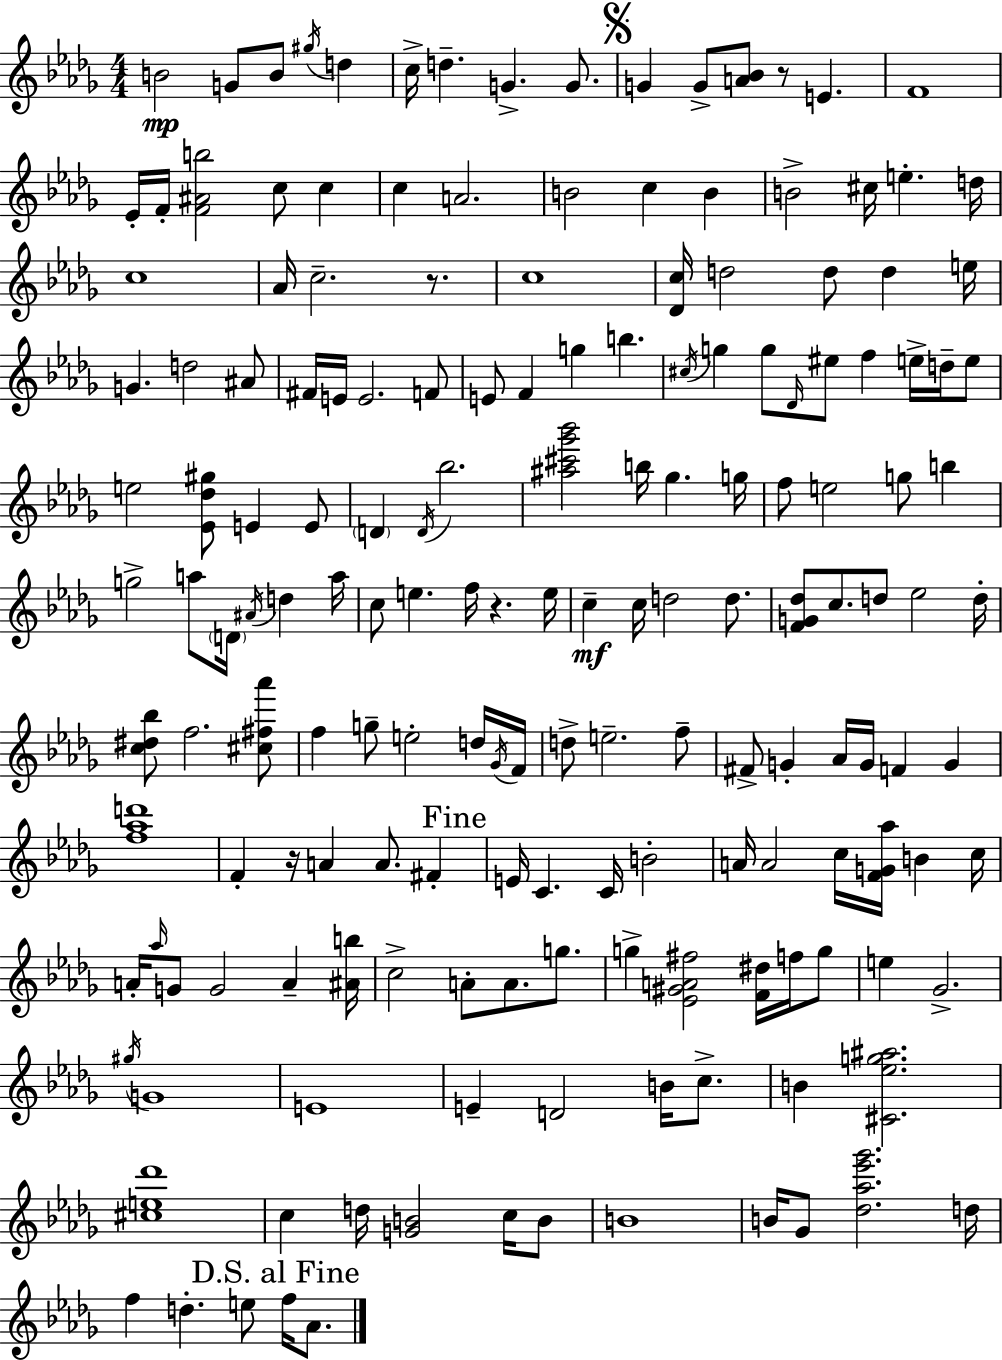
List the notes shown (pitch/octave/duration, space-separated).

B4/h G4/e B4/e {G#5/s} D5/q C5/s D5/q. G4/q. G4/e. G4/q G4/e [A4,Bb4]/e R/e E4/q. F4/w Eb4/s F4/s [F4,A#4,B5]/h C5/e C5/q C5/q A4/h. B4/h C5/q B4/q B4/h C#5/s E5/q. D5/s C5/w Ab4/s C5/h. R/e. C5/w [Db4,C5]/s D5/h D5/e D5/q E5/s G4/q. D5/h A#4/e F#4/s E4/s E4/h. F4/e E4/e F4/q G5/q B5/q. {C#5/s} G5/q G5/e {Db4/s} E#5/e F5/q E5/s D5/s E5/e E5/h [Eb4,Db5,G#5]/e E4/q E4/e D4/q {D4/s} Bb5/h. [A#5,C#6,Gb6,Bb6]/h B5/s Gb5/q. G5/s F5/e E5/h G5/e B5/q G5/h A5/e D4/s {A#4/s} D5/q A5/s C5/e E5/q. F5/s R/q. E5/s C5/q C5/s D5/h D5/e. [F4,G4,Db5]/e C5/e. D5/e Eb5/h D5/s [C5,D#5,Bb5]/e F5/h. [C#5,F#5,Ab6]/e F5/q G5/e E5/h D5/s {Gb4/s} F4/s D5/e E5/h. F5/e F#4/e G4/q Ab4/s G4/s F4/q G4/q [F5,Ab5,D6]/w F4/q R/s A4/q A4/e. F#4/q E4/s C4/q. C4/s B4/h A4/s A4/h C5/s [F4,G4,Ab5]/s B4/q C5/s A4/s {Ab5/s} G4/e G4/h A4/q [A#4,B5]/s C5/h A4/e A4/e. G5/e. G5/q [Eb4,G#4,A4,F#5]/h [F4,D#5]/s F5/s G5/e E5/q Gb4/h. {G#5/s} G4/w E4/w E4/q D4/h B4/s C5/e. B4/q [C#4,Eb5,G5,A#5]/h. [C#5,E5,Db6]/w C5/q D5/s [G4,B4]/h C5/s B4/e B4/w B4/s Gb4/e [Db5,Ab5,Eb6,Gb6]/h. D5/s F5/q D5/q. E5/e F5/s Ab4/e.